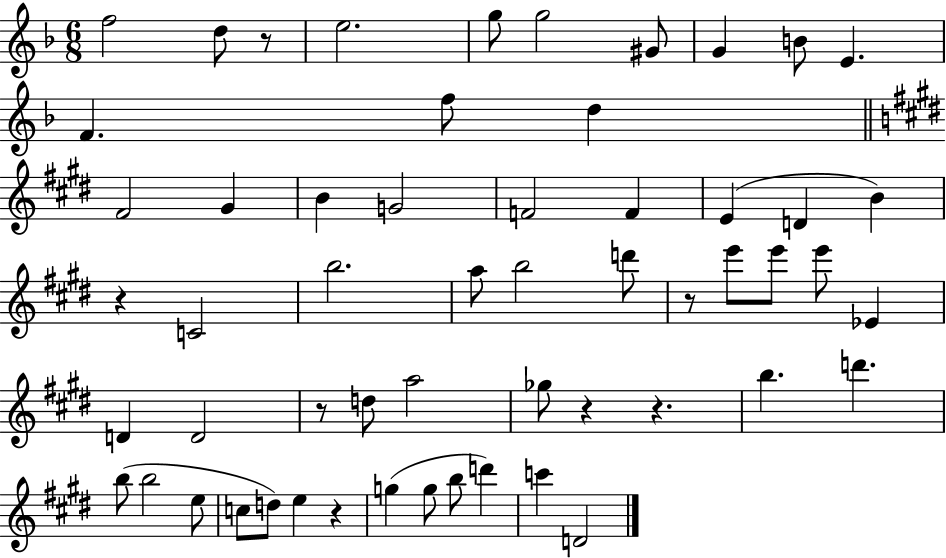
X:1
T:
M:6/8
L:1/8
K:F
f4 d z | e6 | g g4 ^G | G2 =B E3 |
F3 f d2 ||
K:E
F4 G2 | B2 =G4 | =F4 =F2 | (E2 =D2 B2) |
z2 =C4 | b6 | a b4 =d' | z e' e' e' _E2 |
=D2 =D4 | z =d a4 | _g z2 z3 | b3 =d'3 |
(b b4 e | =c =d) e2 z2 | (=g2 =g b =d'2) | =c'2 =D4 |]